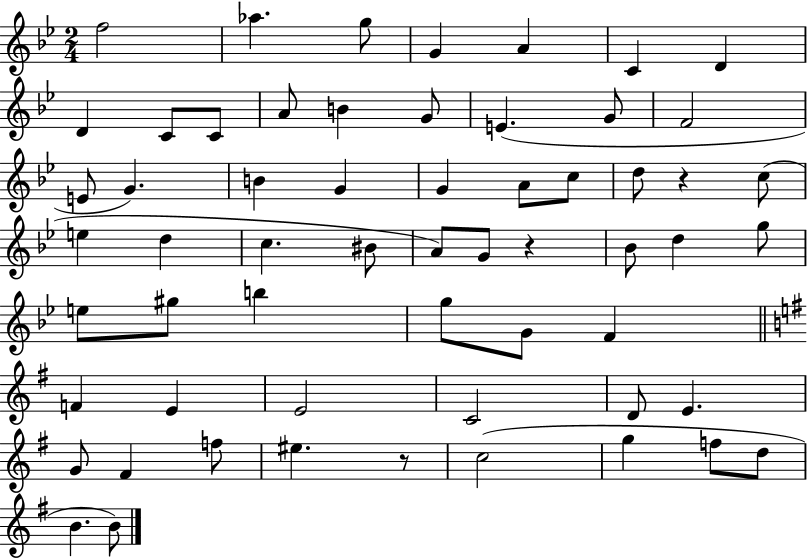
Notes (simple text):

F5/h Ab5/q. G5/e G4/q A4/q C4/q D4/q D4/q C4/e C4/e A4/e B4/q G4/e E4/q. G4/e F4/h E4/e G4/q. B4/q G4/q G4/q A4/e C5/e D5/e R/q C5/e E5/q D5/q C5/q. B#4/e A4/e G4/e R/q Bb4/e D5/q G5/e E5/e G#5/e B5/q G5/e G4/e F4/q F4/q E4/q E4/h C4/h D4/e E4/q. G4/e F#4/q F5/e E#5/q. R/e C5/h G5/q F5/e D5/e B4/q. B4/e